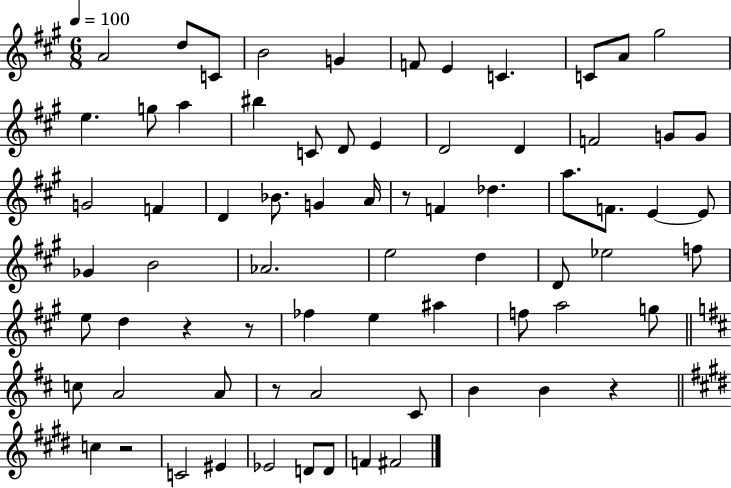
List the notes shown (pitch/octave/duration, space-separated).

A4/h D5/e C4/e B4/h G4/q F4/e E4/q C4/q. C4/e A4/e G#5/h E5/q. G5/e A5/q B#5/q C4/e D4/e E4/q D4/h D4/q F4/h G4/e G4/e G4/h F4/q D4/q Bb4/e. G4/q A4/s R/e F4/q Db5/q. A5/e. F4/e. E4/q E4/e Gb4/q B4/h Ab4/h. E5/h D5/q D4/e Eb5/h F5/e E5/e D5/q R/q R/e Fb5/q E5/q A#5/q F5/e A5/h G5/e C5/e A4/h A4/e R/e A4/h C#4/e B4/q B4/q R/q C5/q R/h C4/h E#4/q Eb4/h D4/e D4/e F4/q F#4/h